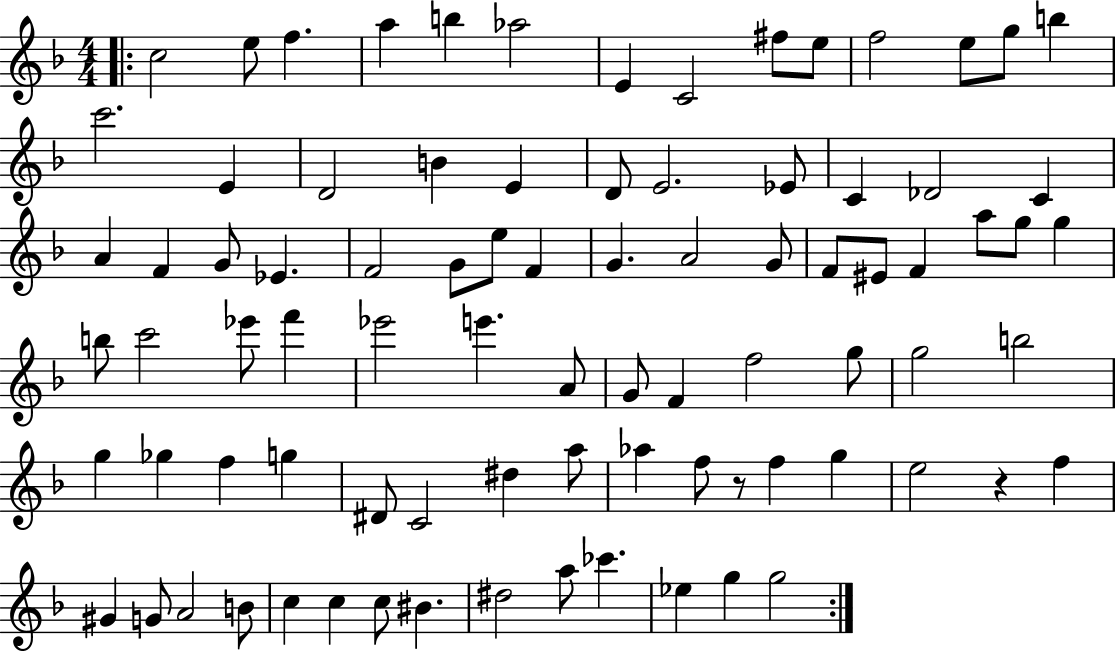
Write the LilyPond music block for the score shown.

{
  \clef treble
  \numericTimeSignature
  \time 4/4
  \key f \major
  \repeat volta 2 { \bar ".|:" c''2 e''8 f''4. | a''4 b''4 aes''2 | e'4 c'2 fis''8 e''8 | f''2 e''8 g''8 b''4 | \break c'''2. e'4 | d'2 b'4 e'4 | d'8 e'2. ees'8 | c'4 des'2 c'4 | \break a'4 f'4 g'8 ees'4. | f'2 g'8 e''8 f'4 | g'4. a'2 g'8 | f'8 eis'8 f'4 a''8 g''8 g''4 | \break b''8 c'''2 ees'''8 f'''4 | ees'''2 e'''4. a'8 | g'8 f'4 f''2 g''8 | g''2 b''2 | \break g''4 ges''4 f''4 g''4 | dis'8 c'2 dis''4 a''8 | aes''4 f''8 r8 f''4 g''4 | e''2 r4 f''4 | \break gis'4 g'8 a'2 b'8 | c''4 c''4 c''8 bis'4. | dis''2 a''8 ces'''4. | ees''4 g''4 g''2 | \break }
}